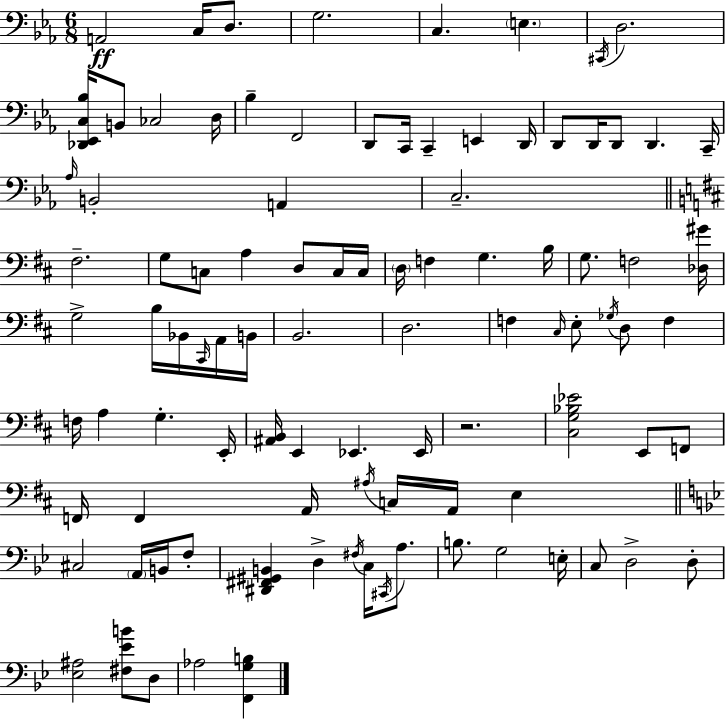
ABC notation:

X:1
T:
M:6/8
L:1/8
K:Cm clef=bass
!ff!=A,,4 C,/2 D,3/2 | G,6 | C,3 =E,3 | {/^C,,/2} D,6 |
[_D,,E,,C,B,]/2 =B,, _C,4 =D,/2 | !tenuto!B,2 F,,4 | D,, C,,/2 !tenuto!C,,2 =E,,2 D,,/2 | D,, D,,/2 D,, D,,3 !tenuto!C,,/2 |
{A,/2} .=B,,4 =A,,2 | !tenuto!C,6 ||
K:Bm clef=bass
!tenuto!F,6 | G, =C, A,2 D, =C,/2 =C,/2 | D,/2 =F,2 G,3 B,/2 | G,3/2 =F,4 [_D,^G]/2 |
!accent!G,4 B,/2 _B,,/2 {C,,/2} A,,/2 =B,,/2 | B,,6 | D,6 | =F,2 {C,/2} .E, {/_G,/2} D, =F,2 |
=F,/2 A,2 .G,3 .E,,/2 | [^A,,B,,]/2 E,,2 _E,,3 _E,,/2 | z6 | [C,G,_B,_E]4 =E,, =F,, |
=F,,/2 =F,,2 A,,/2 {/^A,/2} =C,/2 =A,,/2 E,2 ||
K:Bb clef=bass
^C,4 A,,/2 =B,,/2 .F, | [^D,,^F,,^G,,=B,,]2 !accent!=D,2 {/^F,/2} C,/2 {/^C,,/2} A,3/2 | =B,3/2 G,4 .=E,/2 | C, !accent!D,4 .D, |
[E,^A,]4 [^F,E=B] D, | _A,4 [F,,G,=B,]2 |]